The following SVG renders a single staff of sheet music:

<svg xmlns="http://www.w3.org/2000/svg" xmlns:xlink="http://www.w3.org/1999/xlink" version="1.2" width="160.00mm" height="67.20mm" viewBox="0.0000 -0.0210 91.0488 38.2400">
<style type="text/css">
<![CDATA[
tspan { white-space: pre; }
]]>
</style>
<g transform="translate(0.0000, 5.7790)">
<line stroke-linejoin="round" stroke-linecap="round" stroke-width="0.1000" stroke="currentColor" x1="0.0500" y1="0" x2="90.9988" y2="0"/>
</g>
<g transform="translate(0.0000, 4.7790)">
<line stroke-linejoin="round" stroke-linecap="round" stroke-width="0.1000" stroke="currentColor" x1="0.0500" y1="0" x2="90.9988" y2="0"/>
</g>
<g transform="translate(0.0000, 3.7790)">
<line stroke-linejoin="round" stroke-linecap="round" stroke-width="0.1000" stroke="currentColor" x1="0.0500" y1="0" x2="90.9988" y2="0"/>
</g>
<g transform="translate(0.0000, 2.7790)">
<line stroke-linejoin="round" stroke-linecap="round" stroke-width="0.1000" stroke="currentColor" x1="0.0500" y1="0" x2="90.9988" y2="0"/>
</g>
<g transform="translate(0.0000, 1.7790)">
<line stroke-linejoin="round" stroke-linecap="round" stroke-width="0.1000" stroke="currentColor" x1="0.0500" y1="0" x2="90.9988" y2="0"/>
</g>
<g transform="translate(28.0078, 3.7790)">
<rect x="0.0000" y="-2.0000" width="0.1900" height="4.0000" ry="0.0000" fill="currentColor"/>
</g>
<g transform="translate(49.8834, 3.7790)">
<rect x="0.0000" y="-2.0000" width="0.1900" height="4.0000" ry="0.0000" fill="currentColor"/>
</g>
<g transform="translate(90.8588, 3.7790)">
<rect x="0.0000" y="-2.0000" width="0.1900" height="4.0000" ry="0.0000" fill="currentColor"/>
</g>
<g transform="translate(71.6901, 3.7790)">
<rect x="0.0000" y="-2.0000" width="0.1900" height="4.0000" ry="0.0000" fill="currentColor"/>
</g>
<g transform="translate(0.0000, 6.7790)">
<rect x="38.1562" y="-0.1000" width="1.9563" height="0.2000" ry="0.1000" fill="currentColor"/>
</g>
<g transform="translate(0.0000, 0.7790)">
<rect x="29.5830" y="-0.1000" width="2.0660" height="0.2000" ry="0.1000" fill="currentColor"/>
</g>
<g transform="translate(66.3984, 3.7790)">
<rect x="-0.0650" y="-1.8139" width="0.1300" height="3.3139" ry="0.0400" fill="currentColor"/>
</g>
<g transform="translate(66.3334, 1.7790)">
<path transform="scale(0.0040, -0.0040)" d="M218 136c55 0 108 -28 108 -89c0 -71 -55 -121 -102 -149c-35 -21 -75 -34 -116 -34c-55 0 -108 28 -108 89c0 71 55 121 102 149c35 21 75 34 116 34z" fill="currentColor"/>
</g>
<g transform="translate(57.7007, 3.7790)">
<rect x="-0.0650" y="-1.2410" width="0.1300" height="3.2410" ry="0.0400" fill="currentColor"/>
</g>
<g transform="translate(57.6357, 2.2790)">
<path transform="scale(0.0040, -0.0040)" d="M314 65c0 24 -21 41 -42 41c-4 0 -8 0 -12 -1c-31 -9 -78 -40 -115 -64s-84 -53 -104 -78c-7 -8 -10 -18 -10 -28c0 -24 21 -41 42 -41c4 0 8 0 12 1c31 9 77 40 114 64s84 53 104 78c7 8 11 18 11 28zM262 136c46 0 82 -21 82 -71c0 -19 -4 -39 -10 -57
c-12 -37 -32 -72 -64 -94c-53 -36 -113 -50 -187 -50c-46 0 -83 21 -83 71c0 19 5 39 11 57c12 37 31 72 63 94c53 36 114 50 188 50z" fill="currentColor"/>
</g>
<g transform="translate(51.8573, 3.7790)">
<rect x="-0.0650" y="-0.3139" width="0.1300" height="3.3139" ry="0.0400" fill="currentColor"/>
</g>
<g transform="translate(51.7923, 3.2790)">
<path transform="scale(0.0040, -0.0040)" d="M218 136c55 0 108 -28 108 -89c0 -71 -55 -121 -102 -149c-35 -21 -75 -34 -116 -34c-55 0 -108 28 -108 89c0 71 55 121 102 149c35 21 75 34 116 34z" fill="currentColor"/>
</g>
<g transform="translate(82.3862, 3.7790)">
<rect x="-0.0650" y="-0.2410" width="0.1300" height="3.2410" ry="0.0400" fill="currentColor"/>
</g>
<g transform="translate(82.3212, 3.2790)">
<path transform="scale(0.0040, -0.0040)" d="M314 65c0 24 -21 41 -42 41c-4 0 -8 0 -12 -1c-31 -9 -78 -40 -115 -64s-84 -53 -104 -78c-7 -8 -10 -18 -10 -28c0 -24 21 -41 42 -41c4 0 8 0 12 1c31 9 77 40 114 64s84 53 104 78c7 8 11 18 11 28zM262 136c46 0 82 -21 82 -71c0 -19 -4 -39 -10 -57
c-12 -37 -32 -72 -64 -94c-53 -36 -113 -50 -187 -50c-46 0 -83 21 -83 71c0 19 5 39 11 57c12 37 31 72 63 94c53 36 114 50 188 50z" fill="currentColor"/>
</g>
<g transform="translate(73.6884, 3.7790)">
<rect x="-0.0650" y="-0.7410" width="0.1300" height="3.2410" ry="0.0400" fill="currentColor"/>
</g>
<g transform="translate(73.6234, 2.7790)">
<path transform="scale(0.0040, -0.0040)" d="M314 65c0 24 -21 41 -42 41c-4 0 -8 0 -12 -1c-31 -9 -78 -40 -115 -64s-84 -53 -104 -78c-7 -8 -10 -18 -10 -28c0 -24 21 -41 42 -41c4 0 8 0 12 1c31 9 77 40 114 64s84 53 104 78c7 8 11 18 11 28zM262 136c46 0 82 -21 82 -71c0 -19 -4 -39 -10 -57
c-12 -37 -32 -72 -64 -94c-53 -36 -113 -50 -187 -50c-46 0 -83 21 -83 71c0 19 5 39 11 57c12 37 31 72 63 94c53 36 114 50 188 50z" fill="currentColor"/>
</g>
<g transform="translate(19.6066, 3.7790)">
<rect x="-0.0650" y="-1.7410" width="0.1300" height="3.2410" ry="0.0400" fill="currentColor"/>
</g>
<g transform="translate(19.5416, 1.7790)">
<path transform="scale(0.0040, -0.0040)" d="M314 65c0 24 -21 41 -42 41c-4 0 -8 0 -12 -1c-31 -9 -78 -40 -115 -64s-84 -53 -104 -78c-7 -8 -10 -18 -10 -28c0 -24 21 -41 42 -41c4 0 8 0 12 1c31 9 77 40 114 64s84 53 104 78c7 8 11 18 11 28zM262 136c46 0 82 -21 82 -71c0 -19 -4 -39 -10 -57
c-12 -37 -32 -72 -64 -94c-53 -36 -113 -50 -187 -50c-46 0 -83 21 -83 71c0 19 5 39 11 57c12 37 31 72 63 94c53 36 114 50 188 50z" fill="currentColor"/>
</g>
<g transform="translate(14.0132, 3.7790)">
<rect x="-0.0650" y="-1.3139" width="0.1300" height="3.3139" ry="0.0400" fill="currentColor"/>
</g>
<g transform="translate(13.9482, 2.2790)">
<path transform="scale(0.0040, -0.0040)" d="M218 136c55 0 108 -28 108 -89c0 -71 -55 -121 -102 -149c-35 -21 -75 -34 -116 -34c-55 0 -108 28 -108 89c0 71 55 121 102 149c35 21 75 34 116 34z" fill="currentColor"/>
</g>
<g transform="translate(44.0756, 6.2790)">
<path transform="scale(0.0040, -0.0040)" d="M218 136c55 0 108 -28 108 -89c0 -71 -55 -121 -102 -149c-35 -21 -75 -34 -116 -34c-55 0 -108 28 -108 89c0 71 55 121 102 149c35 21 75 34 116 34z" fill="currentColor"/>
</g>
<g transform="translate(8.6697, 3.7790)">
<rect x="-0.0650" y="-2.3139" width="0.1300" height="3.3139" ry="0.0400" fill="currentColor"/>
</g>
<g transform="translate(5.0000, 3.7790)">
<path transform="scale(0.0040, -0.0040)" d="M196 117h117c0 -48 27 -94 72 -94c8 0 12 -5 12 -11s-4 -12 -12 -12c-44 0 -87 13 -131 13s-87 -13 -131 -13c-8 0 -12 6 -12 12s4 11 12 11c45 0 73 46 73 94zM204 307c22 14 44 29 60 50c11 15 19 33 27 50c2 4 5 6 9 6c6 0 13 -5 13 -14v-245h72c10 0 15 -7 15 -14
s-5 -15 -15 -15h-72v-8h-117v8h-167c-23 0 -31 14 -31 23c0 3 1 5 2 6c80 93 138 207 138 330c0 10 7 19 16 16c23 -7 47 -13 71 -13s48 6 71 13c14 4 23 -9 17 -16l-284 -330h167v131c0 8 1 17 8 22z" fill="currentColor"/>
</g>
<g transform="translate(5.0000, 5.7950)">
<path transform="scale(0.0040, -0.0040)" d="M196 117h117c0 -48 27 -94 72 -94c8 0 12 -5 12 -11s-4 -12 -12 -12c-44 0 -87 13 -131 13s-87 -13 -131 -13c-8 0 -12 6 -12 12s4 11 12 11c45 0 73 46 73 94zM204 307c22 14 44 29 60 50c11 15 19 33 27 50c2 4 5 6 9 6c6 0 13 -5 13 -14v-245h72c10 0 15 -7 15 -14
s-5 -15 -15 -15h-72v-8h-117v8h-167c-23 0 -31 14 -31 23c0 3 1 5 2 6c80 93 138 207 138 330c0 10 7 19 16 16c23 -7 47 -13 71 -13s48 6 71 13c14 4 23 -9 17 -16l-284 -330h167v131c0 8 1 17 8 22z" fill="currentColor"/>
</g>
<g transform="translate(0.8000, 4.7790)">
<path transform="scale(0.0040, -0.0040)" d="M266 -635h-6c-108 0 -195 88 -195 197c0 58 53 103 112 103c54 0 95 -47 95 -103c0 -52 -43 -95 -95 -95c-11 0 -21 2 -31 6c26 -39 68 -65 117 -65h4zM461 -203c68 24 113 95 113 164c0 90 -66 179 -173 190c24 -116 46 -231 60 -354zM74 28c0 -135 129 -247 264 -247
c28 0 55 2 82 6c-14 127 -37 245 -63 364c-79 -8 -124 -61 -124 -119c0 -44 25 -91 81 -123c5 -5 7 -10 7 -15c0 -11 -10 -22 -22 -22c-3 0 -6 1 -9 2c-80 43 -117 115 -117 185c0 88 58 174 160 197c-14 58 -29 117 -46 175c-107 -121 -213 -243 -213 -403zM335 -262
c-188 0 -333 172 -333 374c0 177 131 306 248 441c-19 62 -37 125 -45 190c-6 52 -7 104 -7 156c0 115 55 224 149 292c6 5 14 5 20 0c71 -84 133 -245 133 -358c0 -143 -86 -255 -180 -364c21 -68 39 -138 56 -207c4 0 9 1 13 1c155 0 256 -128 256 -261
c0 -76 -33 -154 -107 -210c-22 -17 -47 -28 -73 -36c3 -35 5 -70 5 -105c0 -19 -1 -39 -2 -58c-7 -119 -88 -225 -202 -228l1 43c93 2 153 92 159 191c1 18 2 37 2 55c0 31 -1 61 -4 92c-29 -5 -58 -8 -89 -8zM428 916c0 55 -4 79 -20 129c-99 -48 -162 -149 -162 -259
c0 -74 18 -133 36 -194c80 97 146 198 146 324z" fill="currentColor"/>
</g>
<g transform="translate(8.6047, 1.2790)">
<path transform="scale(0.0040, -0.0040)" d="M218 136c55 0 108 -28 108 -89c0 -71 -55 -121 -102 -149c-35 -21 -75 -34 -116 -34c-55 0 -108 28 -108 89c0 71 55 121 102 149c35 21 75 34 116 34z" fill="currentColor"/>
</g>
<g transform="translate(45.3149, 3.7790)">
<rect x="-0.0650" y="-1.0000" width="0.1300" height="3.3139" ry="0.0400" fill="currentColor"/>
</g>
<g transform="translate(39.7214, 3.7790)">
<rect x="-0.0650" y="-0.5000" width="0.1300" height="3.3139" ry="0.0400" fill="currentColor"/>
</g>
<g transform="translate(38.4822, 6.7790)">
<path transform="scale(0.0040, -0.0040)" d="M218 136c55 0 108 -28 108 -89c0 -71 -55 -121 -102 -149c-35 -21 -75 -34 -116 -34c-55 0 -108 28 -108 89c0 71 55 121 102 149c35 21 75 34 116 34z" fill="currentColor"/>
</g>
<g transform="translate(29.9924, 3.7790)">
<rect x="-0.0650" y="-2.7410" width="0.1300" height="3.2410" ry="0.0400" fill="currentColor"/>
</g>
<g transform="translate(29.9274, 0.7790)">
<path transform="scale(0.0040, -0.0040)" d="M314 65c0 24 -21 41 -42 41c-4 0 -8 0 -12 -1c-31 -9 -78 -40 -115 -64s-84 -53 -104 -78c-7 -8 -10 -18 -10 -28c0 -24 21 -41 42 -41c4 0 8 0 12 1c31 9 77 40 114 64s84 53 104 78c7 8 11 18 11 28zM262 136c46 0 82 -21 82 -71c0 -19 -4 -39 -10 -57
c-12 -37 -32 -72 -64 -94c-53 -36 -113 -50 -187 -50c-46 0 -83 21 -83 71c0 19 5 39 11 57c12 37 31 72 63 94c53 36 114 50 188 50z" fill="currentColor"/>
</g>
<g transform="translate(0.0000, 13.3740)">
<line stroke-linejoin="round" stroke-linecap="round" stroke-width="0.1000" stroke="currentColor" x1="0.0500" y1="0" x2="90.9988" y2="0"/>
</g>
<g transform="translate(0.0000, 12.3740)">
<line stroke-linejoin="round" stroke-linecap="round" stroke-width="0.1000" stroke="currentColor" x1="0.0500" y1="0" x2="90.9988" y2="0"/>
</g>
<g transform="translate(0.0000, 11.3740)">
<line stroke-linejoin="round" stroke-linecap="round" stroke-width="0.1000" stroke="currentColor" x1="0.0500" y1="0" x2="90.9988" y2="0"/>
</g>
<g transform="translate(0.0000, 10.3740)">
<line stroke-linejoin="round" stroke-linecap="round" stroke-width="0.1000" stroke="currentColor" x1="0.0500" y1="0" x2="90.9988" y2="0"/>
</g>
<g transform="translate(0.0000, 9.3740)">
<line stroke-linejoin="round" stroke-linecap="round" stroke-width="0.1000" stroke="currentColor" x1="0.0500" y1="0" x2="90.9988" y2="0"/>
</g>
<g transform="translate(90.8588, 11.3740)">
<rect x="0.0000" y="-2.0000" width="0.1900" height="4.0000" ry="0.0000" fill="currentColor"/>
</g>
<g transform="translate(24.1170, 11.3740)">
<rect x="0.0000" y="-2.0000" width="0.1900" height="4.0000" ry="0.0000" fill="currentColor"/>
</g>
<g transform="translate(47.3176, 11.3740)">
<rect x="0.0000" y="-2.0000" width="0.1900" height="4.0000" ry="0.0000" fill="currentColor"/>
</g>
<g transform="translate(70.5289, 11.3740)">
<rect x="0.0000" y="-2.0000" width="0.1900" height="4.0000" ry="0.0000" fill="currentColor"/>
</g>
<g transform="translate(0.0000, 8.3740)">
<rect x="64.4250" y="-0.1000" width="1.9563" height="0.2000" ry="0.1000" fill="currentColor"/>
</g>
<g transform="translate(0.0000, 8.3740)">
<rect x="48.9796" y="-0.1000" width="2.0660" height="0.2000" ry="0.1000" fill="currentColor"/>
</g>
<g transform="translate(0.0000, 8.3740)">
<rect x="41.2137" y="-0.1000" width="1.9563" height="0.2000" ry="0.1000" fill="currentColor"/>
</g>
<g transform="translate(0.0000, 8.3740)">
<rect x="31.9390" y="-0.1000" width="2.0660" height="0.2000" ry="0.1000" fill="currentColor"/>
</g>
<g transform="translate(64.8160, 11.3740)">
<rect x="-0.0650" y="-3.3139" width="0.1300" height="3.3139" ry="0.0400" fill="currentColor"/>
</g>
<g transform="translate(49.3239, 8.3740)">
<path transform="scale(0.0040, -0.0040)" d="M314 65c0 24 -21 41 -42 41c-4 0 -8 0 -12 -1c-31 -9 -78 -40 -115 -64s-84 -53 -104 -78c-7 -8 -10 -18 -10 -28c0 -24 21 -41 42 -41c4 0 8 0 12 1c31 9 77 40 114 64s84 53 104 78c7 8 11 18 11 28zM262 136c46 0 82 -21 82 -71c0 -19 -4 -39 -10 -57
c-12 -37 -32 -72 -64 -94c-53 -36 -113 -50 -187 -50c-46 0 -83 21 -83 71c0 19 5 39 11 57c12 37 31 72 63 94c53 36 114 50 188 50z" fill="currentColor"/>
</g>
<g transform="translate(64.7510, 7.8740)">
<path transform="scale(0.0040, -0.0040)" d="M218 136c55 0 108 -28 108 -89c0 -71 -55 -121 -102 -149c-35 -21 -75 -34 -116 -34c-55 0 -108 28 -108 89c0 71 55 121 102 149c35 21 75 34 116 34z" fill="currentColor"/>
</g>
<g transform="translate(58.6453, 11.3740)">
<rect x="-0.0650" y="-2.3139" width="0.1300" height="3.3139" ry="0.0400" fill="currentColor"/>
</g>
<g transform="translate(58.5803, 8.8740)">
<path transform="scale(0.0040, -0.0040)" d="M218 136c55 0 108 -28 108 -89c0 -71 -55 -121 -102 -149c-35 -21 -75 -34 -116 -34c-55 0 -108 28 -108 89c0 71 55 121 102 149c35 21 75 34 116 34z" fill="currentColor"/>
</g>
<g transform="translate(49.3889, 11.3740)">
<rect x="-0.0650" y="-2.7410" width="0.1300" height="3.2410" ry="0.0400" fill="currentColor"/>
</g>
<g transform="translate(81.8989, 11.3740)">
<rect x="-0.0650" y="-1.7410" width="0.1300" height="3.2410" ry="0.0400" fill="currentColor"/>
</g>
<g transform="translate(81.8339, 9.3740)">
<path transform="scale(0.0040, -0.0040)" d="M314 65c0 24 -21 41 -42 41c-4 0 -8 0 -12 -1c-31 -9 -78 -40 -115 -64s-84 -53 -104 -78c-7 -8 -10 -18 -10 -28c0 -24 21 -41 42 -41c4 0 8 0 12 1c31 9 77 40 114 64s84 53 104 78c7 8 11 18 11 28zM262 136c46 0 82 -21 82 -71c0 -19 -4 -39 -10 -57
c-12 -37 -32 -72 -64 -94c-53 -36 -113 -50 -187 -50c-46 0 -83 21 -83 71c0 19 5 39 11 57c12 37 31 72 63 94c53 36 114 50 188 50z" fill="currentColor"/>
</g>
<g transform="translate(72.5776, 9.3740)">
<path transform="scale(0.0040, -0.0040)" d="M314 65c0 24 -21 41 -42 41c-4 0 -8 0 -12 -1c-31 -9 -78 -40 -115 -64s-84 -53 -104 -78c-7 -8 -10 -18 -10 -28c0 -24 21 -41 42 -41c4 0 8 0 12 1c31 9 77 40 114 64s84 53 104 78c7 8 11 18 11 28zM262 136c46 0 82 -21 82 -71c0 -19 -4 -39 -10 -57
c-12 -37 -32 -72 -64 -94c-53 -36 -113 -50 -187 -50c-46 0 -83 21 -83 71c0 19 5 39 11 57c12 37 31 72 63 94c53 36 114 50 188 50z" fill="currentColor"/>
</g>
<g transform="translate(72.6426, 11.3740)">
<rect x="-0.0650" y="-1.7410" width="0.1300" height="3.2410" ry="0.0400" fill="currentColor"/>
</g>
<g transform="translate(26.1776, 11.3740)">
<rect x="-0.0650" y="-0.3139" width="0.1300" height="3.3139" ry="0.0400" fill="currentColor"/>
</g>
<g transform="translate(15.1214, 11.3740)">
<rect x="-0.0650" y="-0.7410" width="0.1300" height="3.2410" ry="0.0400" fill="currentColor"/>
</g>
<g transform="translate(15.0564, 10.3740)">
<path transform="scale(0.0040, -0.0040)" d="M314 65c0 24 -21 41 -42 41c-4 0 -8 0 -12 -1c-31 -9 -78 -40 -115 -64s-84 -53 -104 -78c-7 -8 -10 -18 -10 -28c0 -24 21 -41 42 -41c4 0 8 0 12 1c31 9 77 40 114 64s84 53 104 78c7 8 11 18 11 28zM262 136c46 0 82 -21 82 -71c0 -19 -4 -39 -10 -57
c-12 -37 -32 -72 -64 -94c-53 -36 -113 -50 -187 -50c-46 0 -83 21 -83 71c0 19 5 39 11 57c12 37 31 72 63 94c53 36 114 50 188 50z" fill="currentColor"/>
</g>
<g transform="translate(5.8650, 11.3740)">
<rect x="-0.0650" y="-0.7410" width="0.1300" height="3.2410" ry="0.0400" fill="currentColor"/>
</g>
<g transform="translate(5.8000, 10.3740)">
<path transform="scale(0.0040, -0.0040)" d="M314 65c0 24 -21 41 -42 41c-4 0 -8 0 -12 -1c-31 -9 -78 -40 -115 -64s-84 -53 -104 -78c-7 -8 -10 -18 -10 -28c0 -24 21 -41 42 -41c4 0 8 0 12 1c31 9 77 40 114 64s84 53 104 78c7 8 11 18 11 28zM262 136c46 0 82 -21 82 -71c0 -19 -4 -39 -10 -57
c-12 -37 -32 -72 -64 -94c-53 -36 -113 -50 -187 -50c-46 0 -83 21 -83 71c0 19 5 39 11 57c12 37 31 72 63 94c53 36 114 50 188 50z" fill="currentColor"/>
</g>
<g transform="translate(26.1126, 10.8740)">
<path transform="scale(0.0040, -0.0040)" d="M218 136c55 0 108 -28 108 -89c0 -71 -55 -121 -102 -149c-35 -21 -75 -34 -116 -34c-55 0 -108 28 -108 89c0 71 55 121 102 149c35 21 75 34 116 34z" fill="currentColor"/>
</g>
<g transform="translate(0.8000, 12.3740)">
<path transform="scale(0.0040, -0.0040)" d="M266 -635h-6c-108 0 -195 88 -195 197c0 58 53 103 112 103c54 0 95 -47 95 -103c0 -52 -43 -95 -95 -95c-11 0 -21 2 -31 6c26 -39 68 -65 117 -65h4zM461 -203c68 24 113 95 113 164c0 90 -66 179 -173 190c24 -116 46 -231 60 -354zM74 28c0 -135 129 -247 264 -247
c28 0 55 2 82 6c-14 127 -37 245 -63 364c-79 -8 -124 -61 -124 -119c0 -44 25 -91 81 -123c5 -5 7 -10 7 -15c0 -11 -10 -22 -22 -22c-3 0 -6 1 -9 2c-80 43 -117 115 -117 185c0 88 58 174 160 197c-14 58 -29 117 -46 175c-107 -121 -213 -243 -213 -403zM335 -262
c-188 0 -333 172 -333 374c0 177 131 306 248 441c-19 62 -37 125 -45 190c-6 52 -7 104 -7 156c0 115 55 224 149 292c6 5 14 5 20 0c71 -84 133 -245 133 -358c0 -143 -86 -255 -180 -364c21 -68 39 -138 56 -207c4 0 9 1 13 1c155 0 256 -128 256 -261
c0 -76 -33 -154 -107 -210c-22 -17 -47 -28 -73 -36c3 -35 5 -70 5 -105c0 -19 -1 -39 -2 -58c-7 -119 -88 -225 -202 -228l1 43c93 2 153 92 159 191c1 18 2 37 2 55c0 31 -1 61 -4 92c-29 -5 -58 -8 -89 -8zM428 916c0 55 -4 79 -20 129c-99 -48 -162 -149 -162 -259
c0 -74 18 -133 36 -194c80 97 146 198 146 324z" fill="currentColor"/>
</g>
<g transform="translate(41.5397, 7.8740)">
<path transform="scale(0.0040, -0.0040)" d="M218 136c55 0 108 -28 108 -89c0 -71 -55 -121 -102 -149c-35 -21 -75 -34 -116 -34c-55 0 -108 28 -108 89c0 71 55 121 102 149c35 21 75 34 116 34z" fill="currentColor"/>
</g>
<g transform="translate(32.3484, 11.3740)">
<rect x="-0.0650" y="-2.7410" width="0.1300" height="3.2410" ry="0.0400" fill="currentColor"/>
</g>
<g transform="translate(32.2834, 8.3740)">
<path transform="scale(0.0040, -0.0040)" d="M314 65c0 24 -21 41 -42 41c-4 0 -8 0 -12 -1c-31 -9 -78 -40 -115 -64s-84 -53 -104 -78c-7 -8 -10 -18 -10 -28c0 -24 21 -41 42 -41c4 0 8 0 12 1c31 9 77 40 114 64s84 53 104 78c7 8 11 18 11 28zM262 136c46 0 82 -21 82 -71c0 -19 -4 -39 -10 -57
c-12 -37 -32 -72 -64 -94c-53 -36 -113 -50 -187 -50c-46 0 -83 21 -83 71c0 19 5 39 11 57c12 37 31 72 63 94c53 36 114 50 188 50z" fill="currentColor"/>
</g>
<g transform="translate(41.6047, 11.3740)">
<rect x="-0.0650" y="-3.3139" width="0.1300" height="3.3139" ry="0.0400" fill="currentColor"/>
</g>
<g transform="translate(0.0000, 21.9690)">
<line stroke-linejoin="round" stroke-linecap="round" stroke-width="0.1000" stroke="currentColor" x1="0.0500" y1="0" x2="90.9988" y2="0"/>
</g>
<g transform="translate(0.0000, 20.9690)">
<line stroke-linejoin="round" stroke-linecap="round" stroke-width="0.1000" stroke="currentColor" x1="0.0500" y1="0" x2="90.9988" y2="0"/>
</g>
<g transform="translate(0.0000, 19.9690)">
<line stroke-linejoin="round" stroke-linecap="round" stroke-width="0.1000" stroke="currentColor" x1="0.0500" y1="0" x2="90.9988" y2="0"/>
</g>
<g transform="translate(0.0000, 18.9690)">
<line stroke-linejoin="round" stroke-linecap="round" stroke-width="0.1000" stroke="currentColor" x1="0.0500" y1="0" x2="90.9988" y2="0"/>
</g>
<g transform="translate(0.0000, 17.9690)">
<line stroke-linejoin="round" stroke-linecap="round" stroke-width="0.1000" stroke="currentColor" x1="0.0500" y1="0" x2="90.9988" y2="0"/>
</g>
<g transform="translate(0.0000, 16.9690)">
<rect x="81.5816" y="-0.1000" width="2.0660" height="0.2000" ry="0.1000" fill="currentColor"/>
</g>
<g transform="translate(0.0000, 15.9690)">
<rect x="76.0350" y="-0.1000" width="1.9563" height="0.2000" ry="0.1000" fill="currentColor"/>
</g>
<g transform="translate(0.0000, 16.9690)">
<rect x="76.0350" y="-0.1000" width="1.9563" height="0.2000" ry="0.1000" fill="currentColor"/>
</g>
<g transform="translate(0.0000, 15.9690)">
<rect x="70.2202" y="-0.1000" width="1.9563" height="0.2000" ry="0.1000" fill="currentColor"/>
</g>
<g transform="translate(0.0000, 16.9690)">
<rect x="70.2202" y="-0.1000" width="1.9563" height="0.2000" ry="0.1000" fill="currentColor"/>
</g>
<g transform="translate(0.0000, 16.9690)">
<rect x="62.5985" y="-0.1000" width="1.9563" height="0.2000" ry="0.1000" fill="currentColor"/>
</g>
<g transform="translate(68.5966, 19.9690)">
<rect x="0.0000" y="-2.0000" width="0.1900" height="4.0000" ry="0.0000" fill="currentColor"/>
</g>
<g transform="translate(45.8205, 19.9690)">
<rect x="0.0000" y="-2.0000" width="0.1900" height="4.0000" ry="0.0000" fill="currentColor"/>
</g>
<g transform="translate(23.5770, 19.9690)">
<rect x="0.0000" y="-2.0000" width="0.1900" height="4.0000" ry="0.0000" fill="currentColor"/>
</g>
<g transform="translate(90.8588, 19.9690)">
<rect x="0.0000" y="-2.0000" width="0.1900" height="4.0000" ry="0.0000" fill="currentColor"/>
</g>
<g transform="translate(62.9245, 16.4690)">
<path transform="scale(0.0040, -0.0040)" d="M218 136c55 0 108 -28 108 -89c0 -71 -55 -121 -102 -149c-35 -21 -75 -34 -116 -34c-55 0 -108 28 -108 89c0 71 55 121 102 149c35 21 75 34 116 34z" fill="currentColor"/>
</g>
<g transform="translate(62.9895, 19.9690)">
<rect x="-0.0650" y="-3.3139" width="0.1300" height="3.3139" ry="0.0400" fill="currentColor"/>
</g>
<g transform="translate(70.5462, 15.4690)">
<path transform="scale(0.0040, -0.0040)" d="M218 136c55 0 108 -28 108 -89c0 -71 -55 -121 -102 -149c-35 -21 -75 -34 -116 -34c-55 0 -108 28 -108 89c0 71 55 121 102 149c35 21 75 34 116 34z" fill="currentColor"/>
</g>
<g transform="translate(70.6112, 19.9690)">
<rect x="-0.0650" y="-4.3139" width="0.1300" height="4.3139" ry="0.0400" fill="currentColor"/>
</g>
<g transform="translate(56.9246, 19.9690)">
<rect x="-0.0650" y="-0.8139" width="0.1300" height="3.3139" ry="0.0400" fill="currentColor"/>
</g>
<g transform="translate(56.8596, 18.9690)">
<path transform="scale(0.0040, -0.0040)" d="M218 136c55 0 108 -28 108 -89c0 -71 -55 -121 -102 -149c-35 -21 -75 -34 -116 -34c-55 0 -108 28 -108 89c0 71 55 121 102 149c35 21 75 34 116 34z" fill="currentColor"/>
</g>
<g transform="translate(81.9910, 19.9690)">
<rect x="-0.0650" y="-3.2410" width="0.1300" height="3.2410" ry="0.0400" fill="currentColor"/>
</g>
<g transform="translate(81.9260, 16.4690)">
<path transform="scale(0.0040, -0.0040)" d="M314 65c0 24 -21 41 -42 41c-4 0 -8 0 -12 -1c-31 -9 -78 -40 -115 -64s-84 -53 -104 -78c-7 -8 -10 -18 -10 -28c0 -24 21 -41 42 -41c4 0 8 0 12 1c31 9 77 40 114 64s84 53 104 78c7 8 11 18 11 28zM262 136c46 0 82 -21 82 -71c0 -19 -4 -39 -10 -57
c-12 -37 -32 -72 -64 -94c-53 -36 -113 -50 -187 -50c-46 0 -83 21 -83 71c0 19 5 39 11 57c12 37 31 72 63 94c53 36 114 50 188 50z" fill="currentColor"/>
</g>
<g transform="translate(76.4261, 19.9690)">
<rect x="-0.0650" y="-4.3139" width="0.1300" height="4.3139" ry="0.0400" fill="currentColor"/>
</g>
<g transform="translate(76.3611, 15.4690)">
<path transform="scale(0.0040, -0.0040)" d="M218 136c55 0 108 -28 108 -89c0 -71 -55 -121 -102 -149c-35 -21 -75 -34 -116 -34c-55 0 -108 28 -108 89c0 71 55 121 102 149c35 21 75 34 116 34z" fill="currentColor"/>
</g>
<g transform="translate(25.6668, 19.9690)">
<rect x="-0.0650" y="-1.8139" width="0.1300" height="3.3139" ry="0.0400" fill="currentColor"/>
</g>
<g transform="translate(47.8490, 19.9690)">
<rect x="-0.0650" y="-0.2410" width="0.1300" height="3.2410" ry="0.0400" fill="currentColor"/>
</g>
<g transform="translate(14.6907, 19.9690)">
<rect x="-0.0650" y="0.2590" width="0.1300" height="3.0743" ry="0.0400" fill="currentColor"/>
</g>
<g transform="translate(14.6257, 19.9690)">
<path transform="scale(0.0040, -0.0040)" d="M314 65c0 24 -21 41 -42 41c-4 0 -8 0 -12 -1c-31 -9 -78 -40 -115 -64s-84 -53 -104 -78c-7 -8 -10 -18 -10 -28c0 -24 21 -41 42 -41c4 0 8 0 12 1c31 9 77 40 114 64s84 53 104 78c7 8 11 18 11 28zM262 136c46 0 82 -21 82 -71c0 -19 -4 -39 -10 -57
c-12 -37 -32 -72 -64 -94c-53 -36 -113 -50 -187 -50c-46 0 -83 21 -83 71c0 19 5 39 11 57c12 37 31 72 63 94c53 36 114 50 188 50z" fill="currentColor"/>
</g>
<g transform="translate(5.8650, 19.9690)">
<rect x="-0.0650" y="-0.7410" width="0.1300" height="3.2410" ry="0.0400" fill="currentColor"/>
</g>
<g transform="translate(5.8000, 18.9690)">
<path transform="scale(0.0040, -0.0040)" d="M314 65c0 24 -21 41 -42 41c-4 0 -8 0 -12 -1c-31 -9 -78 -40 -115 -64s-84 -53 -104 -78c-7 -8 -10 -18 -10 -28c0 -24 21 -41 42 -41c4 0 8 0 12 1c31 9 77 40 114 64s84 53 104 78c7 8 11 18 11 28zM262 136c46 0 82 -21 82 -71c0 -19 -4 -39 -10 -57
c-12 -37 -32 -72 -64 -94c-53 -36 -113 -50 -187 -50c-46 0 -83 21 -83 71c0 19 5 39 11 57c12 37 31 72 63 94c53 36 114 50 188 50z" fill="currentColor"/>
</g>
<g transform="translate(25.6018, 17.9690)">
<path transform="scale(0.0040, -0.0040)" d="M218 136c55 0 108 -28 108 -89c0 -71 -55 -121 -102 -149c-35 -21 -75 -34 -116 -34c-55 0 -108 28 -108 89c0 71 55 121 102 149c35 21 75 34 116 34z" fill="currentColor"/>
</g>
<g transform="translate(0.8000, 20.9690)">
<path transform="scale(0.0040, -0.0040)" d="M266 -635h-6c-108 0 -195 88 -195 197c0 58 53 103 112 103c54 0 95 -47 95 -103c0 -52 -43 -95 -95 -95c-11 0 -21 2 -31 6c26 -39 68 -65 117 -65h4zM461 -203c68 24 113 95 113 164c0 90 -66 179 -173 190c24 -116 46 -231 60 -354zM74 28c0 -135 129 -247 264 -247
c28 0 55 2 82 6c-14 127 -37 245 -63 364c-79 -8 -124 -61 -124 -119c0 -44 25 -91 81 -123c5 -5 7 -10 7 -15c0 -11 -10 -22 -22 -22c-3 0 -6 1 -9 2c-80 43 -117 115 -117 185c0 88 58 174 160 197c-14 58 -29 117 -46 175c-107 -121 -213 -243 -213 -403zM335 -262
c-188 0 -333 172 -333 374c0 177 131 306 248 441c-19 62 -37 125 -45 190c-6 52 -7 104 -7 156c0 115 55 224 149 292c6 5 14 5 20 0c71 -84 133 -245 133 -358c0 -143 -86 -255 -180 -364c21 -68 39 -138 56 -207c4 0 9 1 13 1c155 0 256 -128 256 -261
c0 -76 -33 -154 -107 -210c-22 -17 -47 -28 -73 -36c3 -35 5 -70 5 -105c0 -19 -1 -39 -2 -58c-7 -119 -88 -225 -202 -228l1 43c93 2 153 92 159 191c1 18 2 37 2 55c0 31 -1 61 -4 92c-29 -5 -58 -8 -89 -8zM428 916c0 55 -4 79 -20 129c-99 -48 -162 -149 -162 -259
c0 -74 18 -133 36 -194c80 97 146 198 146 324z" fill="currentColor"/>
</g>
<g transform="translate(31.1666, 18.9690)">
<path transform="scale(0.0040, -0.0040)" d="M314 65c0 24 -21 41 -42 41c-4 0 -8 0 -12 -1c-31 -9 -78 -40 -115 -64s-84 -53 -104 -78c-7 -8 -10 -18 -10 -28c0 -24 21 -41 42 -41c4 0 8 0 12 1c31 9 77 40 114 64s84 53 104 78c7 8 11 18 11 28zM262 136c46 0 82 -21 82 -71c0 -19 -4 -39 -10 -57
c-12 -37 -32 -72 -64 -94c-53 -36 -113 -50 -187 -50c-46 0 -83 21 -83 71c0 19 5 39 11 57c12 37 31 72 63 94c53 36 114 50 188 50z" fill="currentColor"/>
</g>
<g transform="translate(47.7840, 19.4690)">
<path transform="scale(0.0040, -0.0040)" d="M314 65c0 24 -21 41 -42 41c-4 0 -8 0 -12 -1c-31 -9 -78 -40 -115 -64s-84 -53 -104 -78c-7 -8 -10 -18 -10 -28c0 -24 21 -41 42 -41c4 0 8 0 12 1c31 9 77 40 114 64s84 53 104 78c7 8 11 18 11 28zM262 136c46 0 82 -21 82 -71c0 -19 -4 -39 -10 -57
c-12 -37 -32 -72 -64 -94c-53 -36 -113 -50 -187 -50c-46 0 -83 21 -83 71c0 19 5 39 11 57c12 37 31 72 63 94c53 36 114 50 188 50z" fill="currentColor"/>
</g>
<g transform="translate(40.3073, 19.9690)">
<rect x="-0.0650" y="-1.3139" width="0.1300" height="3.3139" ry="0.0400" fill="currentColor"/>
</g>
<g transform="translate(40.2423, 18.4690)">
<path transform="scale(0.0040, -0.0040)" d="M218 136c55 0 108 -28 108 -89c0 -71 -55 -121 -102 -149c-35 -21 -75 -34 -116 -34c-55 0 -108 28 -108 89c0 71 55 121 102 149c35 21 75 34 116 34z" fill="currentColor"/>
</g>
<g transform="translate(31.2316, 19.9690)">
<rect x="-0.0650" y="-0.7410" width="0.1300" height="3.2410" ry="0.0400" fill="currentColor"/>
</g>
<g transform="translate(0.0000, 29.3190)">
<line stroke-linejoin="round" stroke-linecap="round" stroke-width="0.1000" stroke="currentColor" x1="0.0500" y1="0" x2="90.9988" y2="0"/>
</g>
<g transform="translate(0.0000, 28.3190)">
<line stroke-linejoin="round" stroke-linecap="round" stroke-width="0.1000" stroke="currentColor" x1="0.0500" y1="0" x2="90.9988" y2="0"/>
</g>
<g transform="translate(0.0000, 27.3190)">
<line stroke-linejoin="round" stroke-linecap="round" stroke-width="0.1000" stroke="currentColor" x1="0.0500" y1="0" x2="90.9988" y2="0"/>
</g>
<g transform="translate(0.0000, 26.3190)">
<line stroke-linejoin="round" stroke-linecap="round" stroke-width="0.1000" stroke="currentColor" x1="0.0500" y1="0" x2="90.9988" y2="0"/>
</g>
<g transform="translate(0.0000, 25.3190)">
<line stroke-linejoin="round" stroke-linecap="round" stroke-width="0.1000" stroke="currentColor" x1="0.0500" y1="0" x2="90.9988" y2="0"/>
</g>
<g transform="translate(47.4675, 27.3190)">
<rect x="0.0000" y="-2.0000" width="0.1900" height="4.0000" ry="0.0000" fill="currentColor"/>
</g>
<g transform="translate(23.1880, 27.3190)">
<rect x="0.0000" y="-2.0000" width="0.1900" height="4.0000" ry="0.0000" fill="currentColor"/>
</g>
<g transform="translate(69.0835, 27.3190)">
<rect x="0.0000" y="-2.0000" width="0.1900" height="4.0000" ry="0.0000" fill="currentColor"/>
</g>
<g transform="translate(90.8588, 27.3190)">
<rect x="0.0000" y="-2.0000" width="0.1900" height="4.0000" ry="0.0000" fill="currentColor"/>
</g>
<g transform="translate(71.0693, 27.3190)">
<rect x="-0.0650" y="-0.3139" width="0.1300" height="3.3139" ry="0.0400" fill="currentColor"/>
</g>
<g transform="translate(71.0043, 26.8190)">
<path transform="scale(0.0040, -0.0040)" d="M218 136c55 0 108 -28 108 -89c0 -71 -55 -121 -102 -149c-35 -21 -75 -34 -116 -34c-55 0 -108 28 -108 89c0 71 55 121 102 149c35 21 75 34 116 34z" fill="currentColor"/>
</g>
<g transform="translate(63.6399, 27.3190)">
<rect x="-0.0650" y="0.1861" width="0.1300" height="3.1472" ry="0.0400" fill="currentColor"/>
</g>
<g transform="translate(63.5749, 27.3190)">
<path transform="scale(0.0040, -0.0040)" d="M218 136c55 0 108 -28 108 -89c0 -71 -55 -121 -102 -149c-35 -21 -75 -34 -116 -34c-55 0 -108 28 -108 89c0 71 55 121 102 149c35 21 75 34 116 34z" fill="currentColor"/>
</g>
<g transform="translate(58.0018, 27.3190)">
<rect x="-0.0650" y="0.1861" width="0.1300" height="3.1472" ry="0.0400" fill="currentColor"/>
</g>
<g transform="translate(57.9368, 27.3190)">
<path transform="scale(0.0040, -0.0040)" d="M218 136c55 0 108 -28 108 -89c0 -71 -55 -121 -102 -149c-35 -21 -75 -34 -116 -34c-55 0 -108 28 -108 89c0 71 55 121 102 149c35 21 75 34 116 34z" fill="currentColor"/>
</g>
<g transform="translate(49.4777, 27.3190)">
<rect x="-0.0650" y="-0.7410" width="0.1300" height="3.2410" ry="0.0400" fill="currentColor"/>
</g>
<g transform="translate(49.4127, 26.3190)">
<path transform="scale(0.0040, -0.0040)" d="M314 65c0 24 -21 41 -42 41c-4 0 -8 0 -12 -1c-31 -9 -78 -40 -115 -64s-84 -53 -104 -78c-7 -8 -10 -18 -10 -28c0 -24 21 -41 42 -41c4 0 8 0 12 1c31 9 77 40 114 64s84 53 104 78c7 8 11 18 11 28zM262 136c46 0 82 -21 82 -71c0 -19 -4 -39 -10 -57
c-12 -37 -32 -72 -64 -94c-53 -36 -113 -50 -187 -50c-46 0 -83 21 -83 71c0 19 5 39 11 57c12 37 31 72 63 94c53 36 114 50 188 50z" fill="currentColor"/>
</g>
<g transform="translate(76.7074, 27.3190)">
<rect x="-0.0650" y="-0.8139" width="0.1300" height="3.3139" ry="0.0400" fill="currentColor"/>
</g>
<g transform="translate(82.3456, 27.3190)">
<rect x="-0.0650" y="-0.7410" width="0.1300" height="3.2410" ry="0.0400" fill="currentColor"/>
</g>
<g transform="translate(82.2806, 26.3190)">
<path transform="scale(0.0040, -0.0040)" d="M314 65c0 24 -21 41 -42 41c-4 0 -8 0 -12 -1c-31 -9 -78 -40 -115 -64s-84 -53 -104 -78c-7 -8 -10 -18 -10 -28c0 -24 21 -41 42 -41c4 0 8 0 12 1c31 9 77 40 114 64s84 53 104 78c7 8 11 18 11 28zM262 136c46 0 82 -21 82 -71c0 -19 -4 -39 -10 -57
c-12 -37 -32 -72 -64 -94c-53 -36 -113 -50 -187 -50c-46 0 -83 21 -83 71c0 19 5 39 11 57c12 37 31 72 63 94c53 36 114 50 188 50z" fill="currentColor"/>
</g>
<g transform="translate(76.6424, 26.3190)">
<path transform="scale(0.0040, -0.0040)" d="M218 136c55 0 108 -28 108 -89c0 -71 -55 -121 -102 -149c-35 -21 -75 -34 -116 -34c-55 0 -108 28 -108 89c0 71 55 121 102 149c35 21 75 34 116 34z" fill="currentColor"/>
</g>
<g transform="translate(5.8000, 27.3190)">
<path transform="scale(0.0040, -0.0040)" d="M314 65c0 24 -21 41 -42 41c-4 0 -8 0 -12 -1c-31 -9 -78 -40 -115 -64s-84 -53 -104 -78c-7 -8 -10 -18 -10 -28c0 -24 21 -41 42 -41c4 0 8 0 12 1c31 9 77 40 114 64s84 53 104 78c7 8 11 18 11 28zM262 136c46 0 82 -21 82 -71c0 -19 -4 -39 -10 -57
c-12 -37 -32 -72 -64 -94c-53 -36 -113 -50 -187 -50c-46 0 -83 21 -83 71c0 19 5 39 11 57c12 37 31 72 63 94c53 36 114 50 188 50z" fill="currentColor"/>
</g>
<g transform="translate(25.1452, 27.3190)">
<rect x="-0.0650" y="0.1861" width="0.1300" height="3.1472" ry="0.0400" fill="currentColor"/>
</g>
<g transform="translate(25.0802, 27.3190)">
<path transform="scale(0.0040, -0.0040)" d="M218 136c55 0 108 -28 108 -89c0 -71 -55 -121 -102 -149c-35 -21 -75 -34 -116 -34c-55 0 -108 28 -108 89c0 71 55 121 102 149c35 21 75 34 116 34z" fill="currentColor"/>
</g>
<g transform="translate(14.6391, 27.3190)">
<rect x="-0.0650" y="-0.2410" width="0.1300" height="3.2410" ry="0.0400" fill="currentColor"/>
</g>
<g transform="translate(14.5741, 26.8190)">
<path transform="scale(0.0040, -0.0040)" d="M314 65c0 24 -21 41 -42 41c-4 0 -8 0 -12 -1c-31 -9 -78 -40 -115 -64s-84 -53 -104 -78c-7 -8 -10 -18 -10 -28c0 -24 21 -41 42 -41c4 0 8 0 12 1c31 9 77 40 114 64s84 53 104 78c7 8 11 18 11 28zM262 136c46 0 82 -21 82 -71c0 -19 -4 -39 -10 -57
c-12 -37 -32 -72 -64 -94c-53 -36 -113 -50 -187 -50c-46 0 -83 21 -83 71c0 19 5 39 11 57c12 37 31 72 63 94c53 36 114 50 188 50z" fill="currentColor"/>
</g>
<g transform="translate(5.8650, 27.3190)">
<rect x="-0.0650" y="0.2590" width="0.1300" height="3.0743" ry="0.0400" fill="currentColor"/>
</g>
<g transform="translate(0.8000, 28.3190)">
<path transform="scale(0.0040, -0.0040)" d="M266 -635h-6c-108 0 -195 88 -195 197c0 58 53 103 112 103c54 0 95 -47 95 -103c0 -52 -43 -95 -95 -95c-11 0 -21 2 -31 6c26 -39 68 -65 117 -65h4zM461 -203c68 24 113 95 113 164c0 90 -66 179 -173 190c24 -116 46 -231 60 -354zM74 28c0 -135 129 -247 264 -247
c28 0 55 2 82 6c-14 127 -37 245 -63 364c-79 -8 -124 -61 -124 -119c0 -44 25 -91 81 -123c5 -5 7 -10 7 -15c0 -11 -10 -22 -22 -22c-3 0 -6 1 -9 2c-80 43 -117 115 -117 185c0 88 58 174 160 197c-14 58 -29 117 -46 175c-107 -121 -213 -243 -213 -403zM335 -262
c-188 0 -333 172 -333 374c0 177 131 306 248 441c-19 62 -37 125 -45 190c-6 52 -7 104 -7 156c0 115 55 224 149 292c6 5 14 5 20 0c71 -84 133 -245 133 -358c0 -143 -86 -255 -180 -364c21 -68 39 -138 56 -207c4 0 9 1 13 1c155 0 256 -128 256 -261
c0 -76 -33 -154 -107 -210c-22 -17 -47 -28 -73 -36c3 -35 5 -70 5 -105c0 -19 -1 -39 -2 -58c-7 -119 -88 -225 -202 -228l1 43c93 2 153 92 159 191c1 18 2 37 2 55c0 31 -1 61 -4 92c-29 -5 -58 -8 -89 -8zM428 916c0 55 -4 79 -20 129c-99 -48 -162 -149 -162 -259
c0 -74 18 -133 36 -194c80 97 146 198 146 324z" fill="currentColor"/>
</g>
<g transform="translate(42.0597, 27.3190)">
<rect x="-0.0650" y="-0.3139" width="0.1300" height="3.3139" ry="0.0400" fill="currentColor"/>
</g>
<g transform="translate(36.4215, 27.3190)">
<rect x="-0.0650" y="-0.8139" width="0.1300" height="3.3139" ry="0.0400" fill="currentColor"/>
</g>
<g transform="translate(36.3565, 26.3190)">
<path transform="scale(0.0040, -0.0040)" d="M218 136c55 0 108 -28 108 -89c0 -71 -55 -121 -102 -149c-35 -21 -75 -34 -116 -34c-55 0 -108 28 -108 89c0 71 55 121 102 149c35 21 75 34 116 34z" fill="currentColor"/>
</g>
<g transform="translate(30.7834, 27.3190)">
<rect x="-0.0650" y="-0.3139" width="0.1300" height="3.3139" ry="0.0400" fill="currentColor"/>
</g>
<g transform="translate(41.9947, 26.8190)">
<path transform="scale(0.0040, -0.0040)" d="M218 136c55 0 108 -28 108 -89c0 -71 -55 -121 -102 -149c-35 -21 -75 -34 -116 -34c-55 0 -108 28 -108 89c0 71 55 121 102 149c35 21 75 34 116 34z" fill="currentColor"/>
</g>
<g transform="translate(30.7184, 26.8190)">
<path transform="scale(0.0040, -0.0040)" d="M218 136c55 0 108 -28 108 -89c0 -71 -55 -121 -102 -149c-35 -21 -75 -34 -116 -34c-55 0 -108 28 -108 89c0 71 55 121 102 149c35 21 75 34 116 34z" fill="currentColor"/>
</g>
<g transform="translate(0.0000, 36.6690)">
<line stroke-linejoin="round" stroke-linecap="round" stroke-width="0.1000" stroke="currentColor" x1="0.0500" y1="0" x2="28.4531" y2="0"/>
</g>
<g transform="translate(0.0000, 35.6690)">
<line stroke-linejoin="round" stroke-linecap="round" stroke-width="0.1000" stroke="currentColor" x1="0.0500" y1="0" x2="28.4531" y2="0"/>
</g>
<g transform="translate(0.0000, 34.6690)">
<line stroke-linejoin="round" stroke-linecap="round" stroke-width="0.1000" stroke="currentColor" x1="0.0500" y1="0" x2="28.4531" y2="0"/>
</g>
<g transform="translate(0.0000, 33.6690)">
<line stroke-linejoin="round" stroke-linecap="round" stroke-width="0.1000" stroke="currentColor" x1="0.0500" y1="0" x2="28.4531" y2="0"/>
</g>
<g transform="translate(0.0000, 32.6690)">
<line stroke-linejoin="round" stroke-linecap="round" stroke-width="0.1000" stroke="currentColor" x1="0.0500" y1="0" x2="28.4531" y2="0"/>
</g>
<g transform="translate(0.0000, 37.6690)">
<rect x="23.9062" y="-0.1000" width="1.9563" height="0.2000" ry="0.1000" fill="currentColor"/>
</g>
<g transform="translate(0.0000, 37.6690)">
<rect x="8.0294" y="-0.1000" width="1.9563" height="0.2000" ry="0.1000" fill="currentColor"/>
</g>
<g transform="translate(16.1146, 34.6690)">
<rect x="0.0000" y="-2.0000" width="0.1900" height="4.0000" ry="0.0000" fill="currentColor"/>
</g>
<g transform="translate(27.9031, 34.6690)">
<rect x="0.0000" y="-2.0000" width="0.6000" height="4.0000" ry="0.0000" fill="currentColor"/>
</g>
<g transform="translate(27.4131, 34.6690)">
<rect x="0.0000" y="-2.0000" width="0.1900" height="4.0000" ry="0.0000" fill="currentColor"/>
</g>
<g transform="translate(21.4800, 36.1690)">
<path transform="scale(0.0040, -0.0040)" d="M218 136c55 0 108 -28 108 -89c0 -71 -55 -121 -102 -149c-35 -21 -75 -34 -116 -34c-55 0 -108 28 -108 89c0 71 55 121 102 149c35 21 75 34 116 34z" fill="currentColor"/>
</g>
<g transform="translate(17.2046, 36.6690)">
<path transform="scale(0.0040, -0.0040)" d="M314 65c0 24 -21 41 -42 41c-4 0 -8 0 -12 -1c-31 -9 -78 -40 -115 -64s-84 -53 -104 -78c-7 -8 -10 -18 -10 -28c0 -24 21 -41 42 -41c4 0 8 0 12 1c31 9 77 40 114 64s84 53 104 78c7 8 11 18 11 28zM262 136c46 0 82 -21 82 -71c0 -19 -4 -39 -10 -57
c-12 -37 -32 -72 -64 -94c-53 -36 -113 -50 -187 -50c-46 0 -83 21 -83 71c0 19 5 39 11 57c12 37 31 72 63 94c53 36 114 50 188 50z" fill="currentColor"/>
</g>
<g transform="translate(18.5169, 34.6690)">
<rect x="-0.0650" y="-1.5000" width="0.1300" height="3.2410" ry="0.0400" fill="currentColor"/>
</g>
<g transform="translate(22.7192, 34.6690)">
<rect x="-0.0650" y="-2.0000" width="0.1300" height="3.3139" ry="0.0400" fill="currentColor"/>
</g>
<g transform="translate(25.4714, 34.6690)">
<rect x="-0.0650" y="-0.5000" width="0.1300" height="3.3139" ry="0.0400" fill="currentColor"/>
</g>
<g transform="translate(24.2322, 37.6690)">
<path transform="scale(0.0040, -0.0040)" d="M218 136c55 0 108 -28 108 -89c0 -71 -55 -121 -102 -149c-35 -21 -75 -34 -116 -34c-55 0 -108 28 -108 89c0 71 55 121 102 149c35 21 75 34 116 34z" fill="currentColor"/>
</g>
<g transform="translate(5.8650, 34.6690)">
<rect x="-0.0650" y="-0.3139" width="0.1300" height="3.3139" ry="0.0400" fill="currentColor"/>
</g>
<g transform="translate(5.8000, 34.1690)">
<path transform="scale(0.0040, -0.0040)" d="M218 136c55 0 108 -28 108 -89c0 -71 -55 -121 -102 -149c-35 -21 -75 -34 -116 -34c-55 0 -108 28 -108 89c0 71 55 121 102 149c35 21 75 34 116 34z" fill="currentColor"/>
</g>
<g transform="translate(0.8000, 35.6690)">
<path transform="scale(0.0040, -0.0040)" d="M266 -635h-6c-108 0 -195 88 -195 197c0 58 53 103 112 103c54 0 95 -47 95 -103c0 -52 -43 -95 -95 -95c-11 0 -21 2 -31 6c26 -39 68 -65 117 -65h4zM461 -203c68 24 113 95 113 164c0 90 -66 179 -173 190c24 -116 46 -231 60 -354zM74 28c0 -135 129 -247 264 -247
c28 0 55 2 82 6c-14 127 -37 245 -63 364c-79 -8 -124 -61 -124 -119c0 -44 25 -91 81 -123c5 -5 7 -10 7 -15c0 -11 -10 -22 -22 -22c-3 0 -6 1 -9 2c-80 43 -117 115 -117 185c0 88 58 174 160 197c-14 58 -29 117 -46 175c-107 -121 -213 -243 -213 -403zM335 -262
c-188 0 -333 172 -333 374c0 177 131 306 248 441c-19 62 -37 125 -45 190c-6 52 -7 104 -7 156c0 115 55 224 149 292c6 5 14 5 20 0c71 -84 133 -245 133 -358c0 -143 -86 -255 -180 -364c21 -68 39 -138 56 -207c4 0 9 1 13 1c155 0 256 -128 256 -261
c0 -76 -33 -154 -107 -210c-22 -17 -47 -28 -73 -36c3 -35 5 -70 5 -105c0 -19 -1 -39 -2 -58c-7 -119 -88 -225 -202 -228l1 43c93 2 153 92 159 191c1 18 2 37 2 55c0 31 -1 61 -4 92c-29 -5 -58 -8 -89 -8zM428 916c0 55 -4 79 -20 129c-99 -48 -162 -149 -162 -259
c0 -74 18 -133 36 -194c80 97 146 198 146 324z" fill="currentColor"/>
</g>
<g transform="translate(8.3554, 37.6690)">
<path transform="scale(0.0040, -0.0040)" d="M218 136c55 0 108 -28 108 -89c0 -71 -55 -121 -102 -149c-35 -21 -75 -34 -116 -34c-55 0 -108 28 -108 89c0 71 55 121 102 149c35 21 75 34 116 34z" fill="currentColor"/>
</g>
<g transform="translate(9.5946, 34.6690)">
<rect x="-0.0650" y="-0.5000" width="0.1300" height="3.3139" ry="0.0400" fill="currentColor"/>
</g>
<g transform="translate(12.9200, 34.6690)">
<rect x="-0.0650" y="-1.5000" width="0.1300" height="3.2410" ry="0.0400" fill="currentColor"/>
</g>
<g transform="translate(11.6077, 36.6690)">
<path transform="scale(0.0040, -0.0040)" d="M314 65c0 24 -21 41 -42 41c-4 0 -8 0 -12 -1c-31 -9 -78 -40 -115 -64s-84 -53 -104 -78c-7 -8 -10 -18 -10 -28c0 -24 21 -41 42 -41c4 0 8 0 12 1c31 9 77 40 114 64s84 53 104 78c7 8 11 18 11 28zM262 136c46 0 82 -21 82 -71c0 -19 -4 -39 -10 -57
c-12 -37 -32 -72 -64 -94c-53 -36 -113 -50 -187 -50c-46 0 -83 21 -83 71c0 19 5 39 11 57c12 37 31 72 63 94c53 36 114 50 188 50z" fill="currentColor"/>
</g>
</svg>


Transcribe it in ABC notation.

X:1
T:
M:4/4
L:1/8
K:C
g2 e2 f4 | a4 C2 D2 | c2 e4 f2 | d4 c4 |
d4 d4 | c2 a4 b2 | a4 g2 b2 | f4 f4 |
d4 B4 | f2 d4 e2 | c4 d2 b2 | d'2 d'2 b4 |
B4 c4 | B2 c2 d2 c2 | d4 B2 B2 | c2 d2 d4 |
c2 C2 E4 | E4 F2 C2 |]